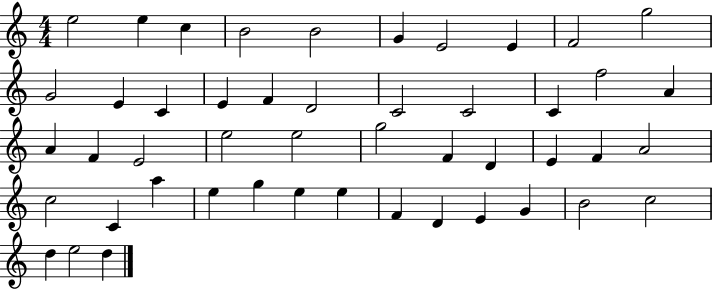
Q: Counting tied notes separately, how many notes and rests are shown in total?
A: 48